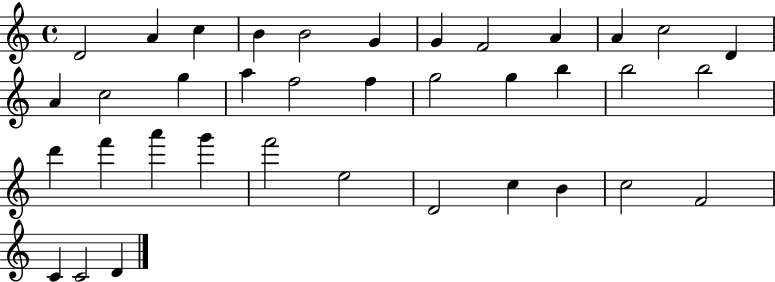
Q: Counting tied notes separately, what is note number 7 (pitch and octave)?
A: G4